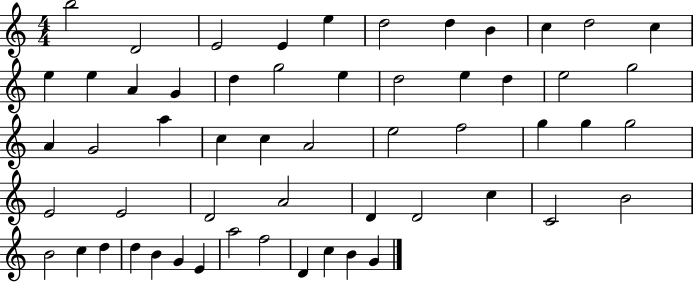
{
  \clef treble
  \numericTimeSignature
  \time 4/4
  \key c \major
  b''2 d'2 | e'2 e'4 e''4 | d''2 d''4 b'4 | c''4 d''2 c''4 | \break e''4 e''4 a'4 g'4 | d''4 g''2 e''4 | d''2 e''4 d''4 | e''2 g''2 | \break a'4 g'2 a''4 | c''4 c''4 a'2 | e''2 f''2 | g''4 g''4 g''2 | \break e'2 e'2 | d'2 a'2 | d'4 d'2 c''4 | c'2 b'2 | \break b'2 c''4 d''4 | d''4 b'4 g'4 e'4 | a''2 f''2 | d'4 c''4 b'4 g'4 | \break \bar "|."
}